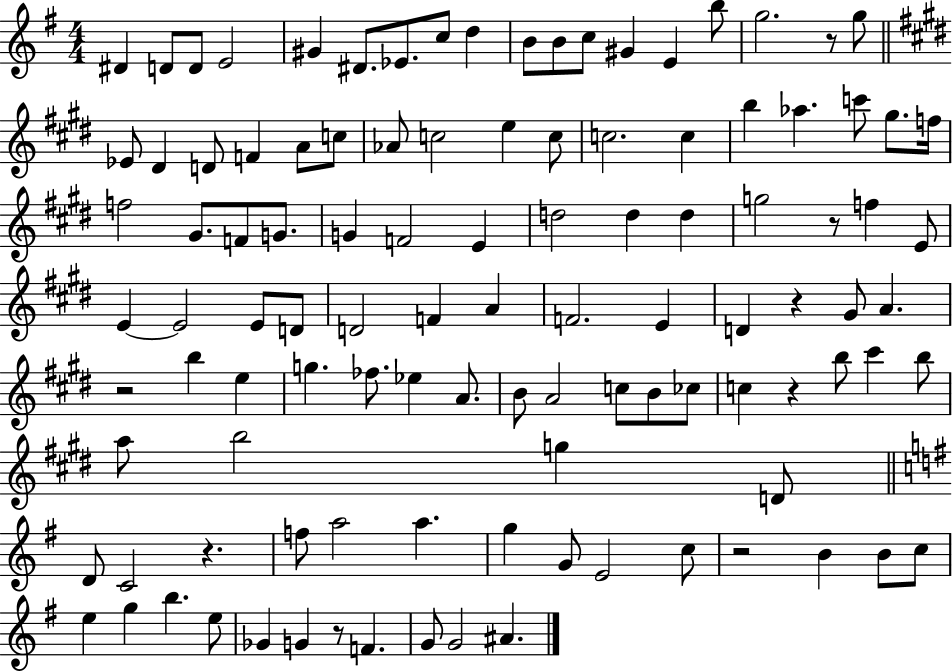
D#4/q D4/e D4/e E4/h G#4/q D#4/e. Eb4/e. C5/e D5/q B4/e B4/e C5/e G#4/q E4/q B5/e G5/h. R/e G5/e Eb4/e D#4/q D4/e F4/q A4/e C5/e Ab4/e C5/h E5/q C5/e C5/h. C5/q B5/q Ab5/q. C6/e G#5/e. F5/s F5/h G#4/e. F4/e G4/e. G4/q F4/h E4/q D5/h D5/q D5/q G5/h R/e F5/q E4/e E4/q E4/h E4/e D4/e D4/h F4/q A4/q F4/h. E4/q D4/q R/q G#4/e A4/q. R/h B5/q E5/q G5/q. Fb5/e. Eb5/q A4/e. B4/e A4/h C5/e B4/e Cb5/e C5/q R/q B5/e C#6/q B5/e A5/e B5/h G5/q D4/e D4/e C4/h R/q. F5/e A5/h A5/q. G5/q G4/e E4/h C5/e R/h B4/q B4/e C5/e E5/q G5/q B5/q. E5/e Gb4/q G4/q R/e F4/q. G4/e G4/h A#4/q.